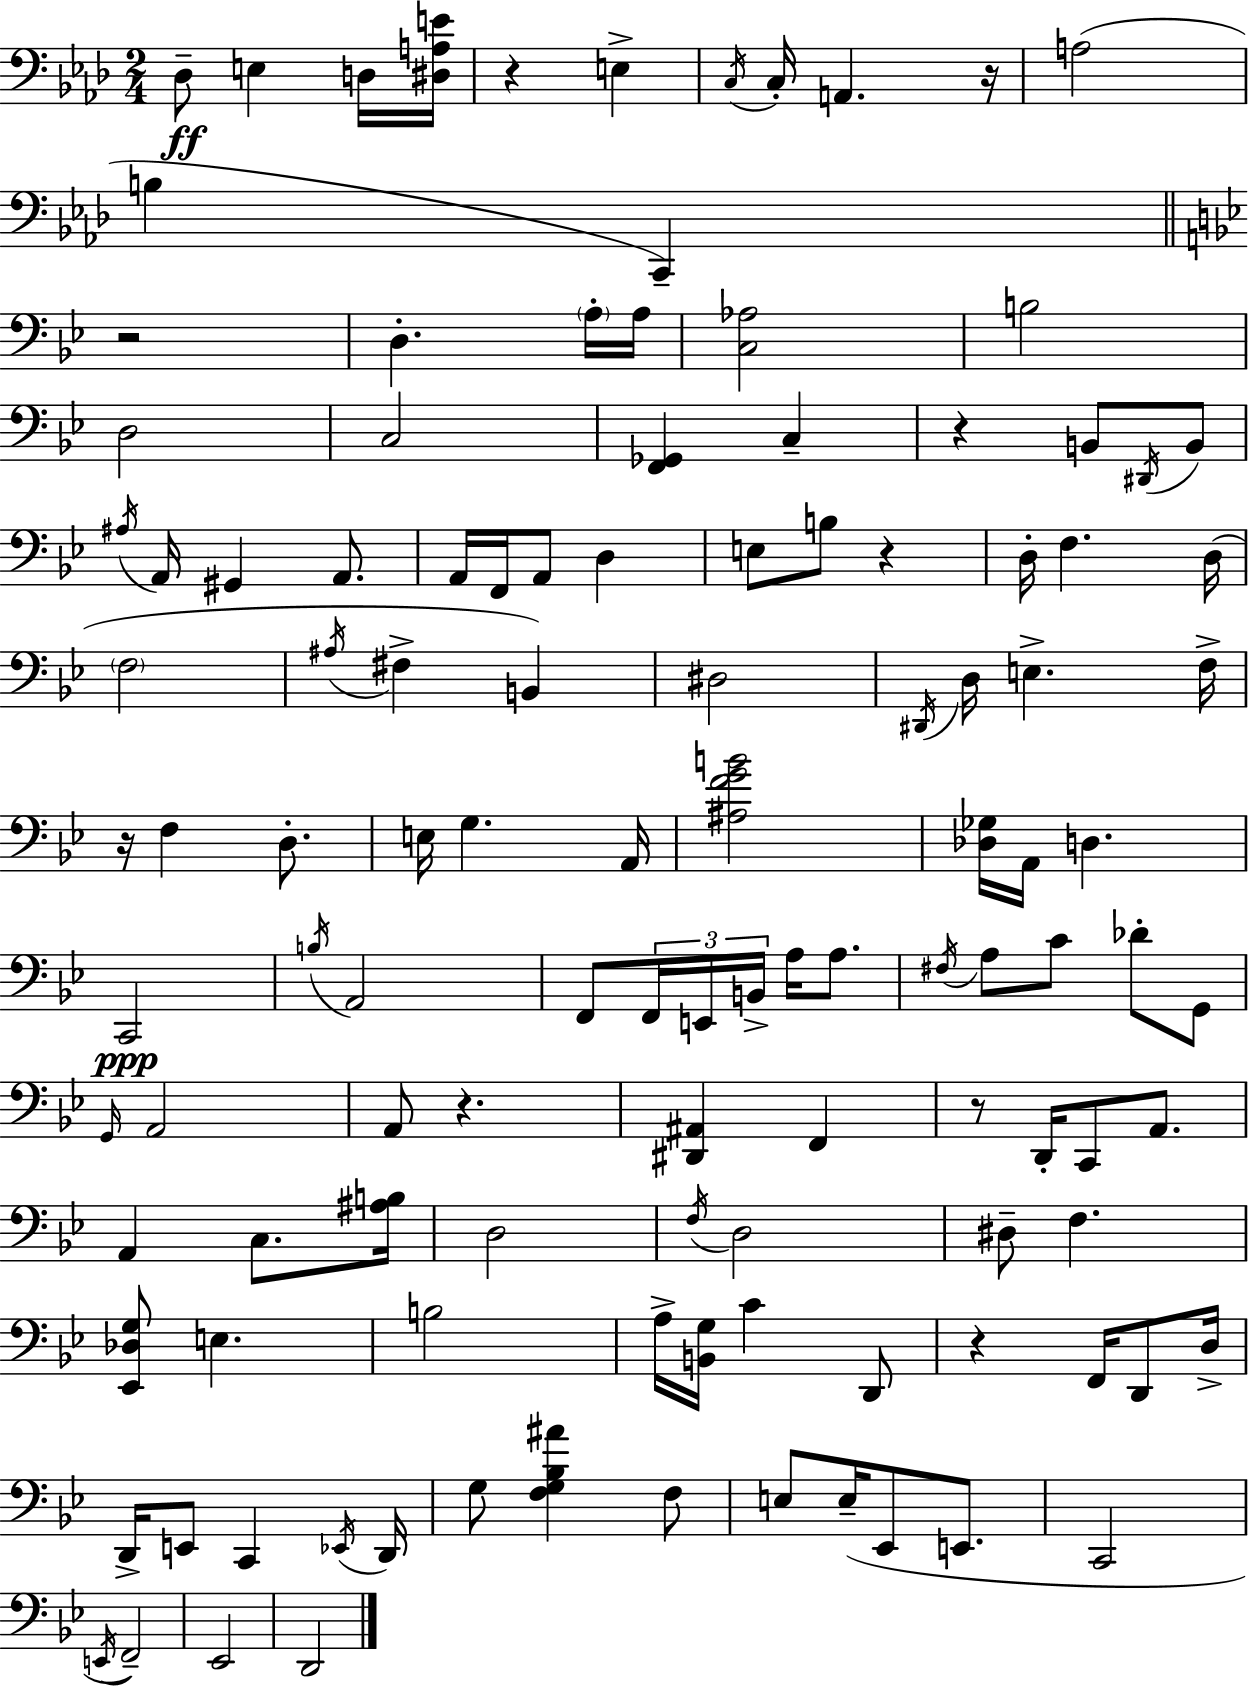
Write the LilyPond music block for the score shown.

{
  \clef bass
  \numericTimeSignature
  \time 2/4
  \key f \minor
  des8--\ff e4 d16 <dis a e'>16 | r4 e4-> | \acciaccatura { c16 } c16-. a,4. r16 | a2( | \break b4 c,4--) | \bar "||" \break \key bes \major r2 | d4.-. \parenthesize a16-. a16 | <c aes>2 | b2 | \break d2 | c2 | <f, ges,>4 c4-- | r4 b,8 \acciaccatura { dis,16 } b,8 | \break \acciaccatura { ais16 } a,16 gis,4 a,8. | a,16 f,16 a,8 d4 | e8 b8 r4 | d16-. f4. d16( | \break \parenthesize f2 | \acciaccatura { ais16 } fis4-> b,4) | dis2 | \acciaccatura { dis,16 } d16 e4.-> f16-> | \break r16 f4 d8.-. | e16 g4. a,16 | <ais f' g' b'>2 | <des ges>16 a,16 d4. | \break c,2\ppp | \acciaccatura { b16 } a,2 | f,8 \tuplet 3/2 { f,16 e,16 b,16-> } a16 a8. | \acciaccatura { fis16 } a8 c'8 des'8-. g,8 | \break \grace { g,16 } a,2 | a,8 r4. | <dis, ais,>4 f,4 | r8 d,16-. c,8 a,8. | \break a,4 c8. <ais b>16 | d2 | \acciaccatura { f16 } d2 | dis8-- f4. | \break <ees, des g>8 e4. | b2 | a16-> <b, g>16 c'4 d,8 | r4 f,16 d,8 d16-> | \break d,16-> e,8 c,4 \acciaccatura { ees,16 } d,16 | g8 <f g bes ais'>4 f8 | e8 e16--( ees,8 e,8. | c,2 | \break \acciaccatura { e,16 }) f,2-- | ees,2 | d,2 | \bar "|."
}